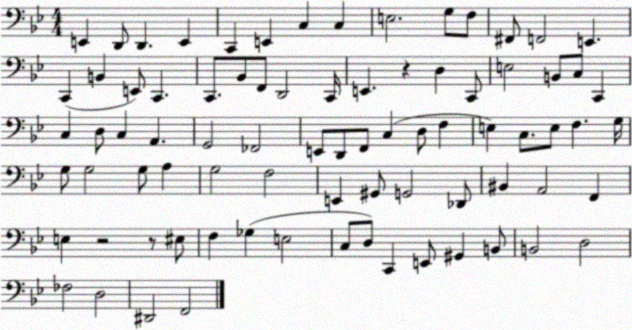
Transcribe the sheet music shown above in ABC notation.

X:1
T:
M:4/4
L:1/8
K:Bb clef=bass
=E,,2 D,, D,,3 =E,,2 | C,,2 =E,,2 C,2 C,2 | =E,6 G, F, | ^F,, =F,,4 =E,,3 |
(C,,2 =B,,2 =E,,) C,,3 | C,,3/2 B,, F,, D,,4 C,,/2 | =E,,3 z2 D,2 C,, | =E,4 =B,, C, C,,2 |
C,2 D, C,2 A,,3 | G,,4 _F,,4 | =E,, D,, F,, (C,2 D, F,2 | =E,2) C,3/2 =E, F,3 G,/2 |
G, G,4 G, A,2 | G,4 F,4 | =E,,2 ^G,, =G,,4 _D,, | ^B,,2 A,,4 F,,2 |
=E,2 z4 z ^E, | F,2 (_G,2 =E,4 | C, D,) C,,2 =E,, ^G,,2 =B,, | =B,,4 D,4 |
_F,4 D,4 | ^D,,4 F,,4 |]